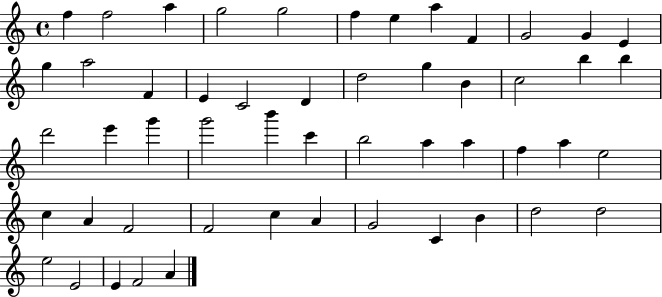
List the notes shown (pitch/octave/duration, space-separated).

F5/q F5/h A5/q G5/h G5/h F5/q E5/q A5/q F4/q G4/h G4/q E4/q G5/q A5/h F4/q E4/q C4/h D4/q D5/h G5/q B4/q C5/h B5/q B5/q D6/h E6/q G6/q G6/h B6/q C6/q B5/h A5/q A5/q F5/q A5/q E5/h C5/q A4/q F4/h F4/h C5/q A4/q G4/h C4/q B4/q D5/h D5/h E5/h E4/h E4/q F4/h A4/q